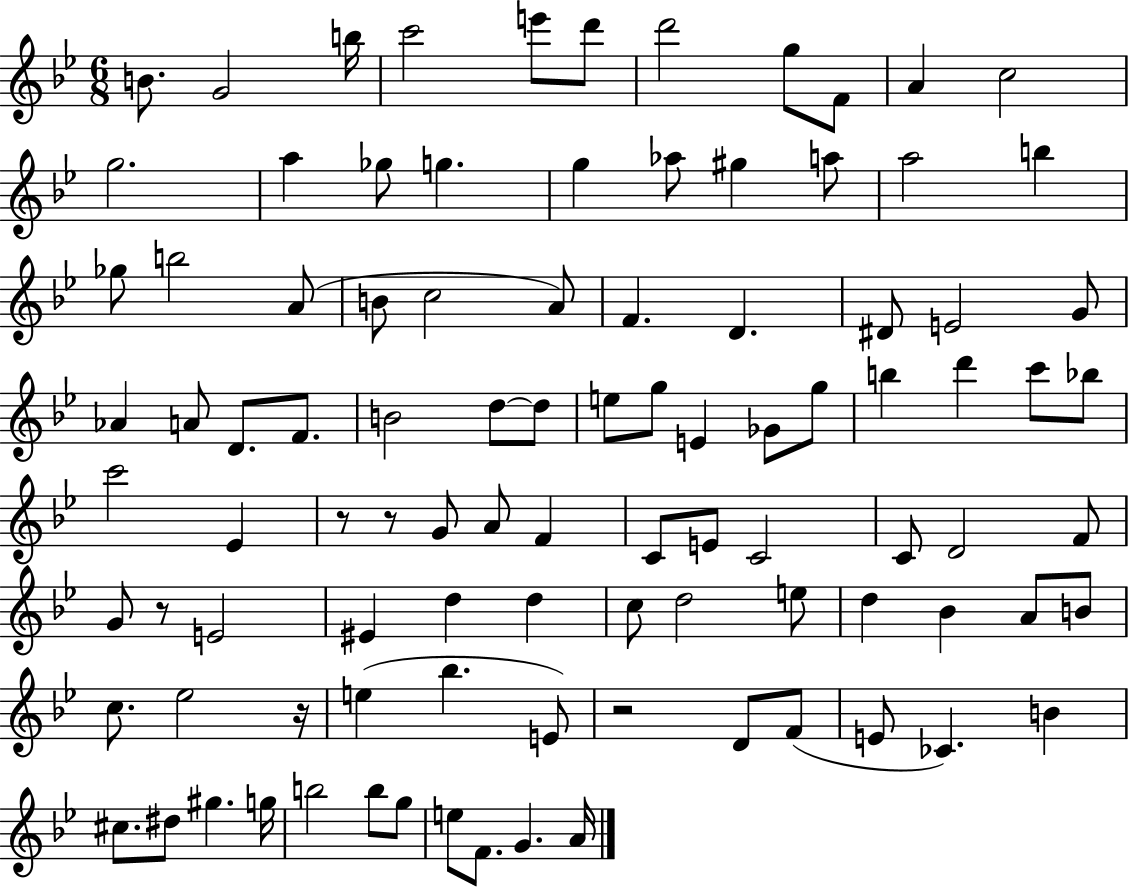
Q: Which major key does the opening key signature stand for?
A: Bb major